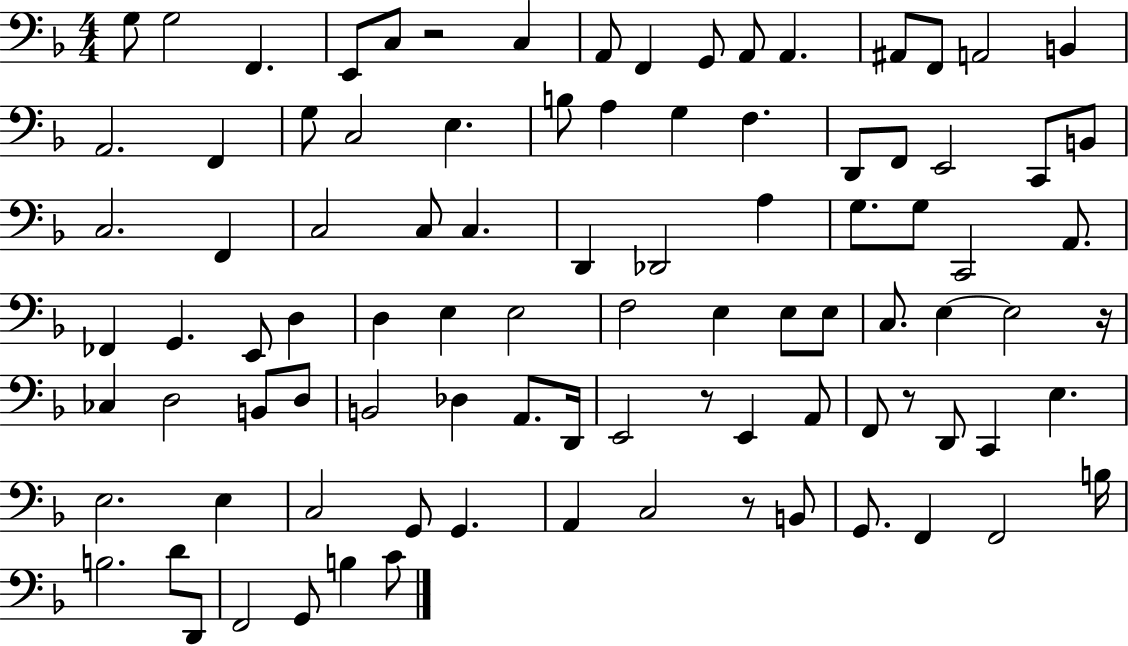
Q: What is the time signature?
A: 4/4